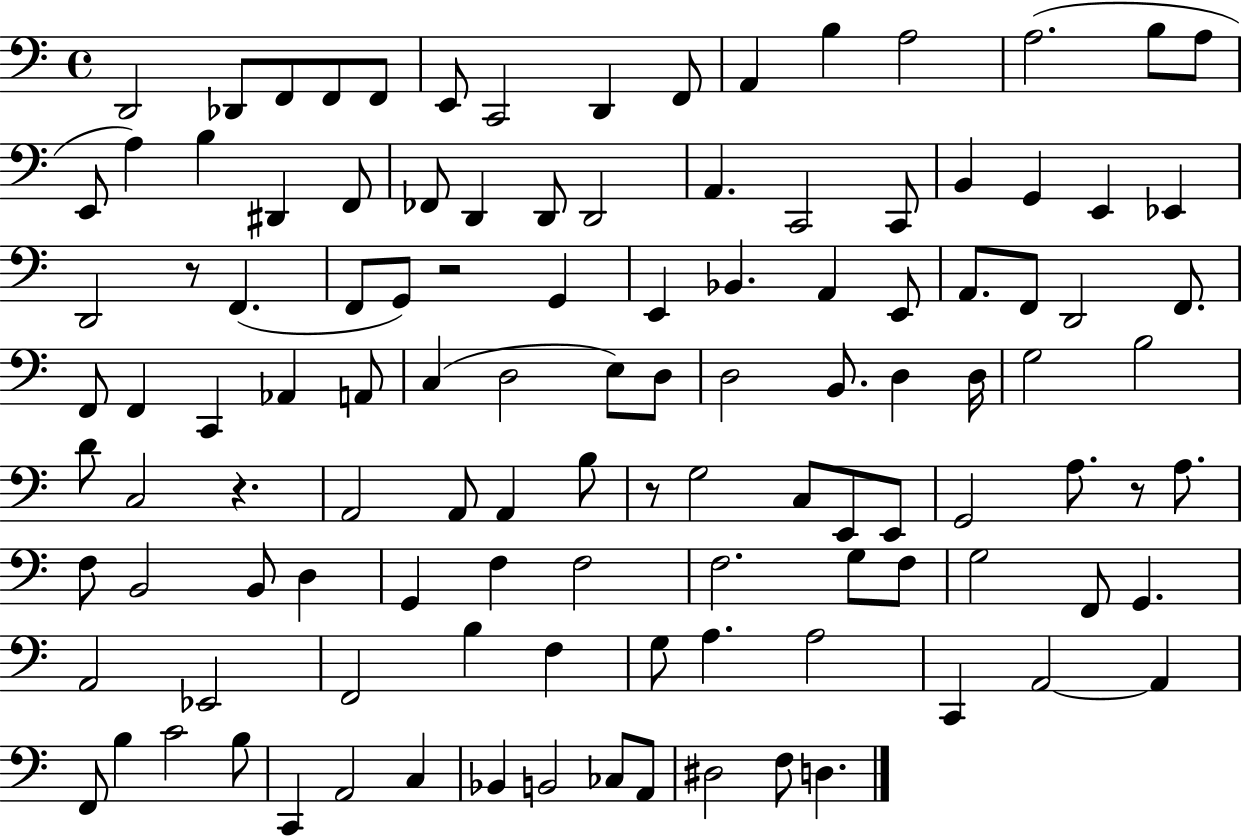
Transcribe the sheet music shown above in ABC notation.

X:1
T:
M:C
L:1/8
K:C clef=bass
D,,4 _D,, F,, F,, F,, | E,, C,,4 D,,2 F,, | A,,2 B,2 A,4 | (A,6 B, A, |
E,, A,2) B,2 ^D,,2 F,, | _F,, D,,2 D,, D,,4 | A,,3 C,,4 C,, | B,,2 G,,2 E,,2 _E,,2 |
D,,4 z (F,,3 | F,, G,,) z4 G,,2 | E,,2 _B,,3 A,,2 E,, | A,,3/2 F,, D,,4 F,,3/2 |
F,, F,,2 C,,2 _A,,2 =A,, | (C,2 D,4 E,) D, | D,4 B,,3/2 D,2 D,/2 | G,4 B,4 |
D C,4 z3 | A,,4 A,, A,,2 B, | z G,4 C, E,, E,, | G,,4 A,3/2 z A,3/2 |
F, B,,4 B,, D,2 | G,,2 F,2 F,4 | F,6 G, F, | G,4 F,, G,,3 |
A,,4 _E,,4 | F,,4 B,2 F,2 | G, A,3 A,4 | C,,2 A,,4- A,,2 |
F,, B,2 C4 B, | C,,2 A,,4 C,2 | _B,,2 =B,,4 _C, A,, | ^D,4 F, =D,3 |]